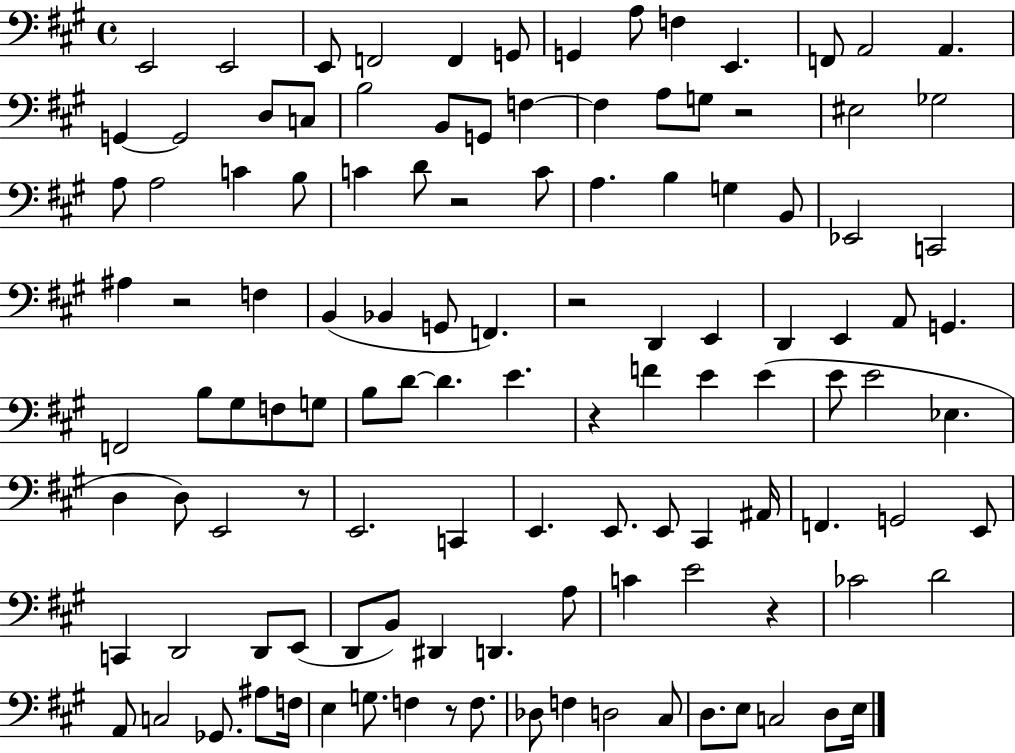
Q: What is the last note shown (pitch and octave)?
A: E3